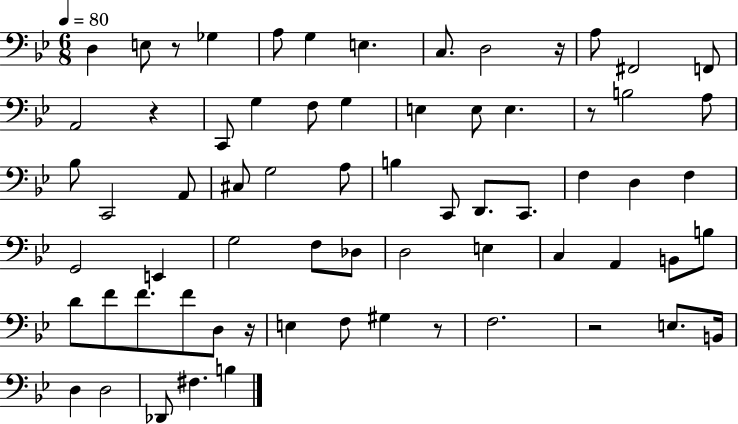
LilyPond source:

{
  \clef bass
  \numericTimeSignature
  \time 6/8
  \key bes \major
  \tempo 4 = 80
  d4 e8 r8 ges4 | a8 g4 e4. | c8. d2 r16 | a8 fis,2 f,8 | \break a,2 r4 | c,8 g4 f8 g4 | e4 e8 e4. | r8 b2 a8 | \break bes8 c,2 a,8 | cis8 g2 a8 | b4 c,8 d,8. c,8. | f4 d4 f4 | \break g,2 e,4 | g2 f8 des8 | d2 e4 | c4 a,4 b,8 b8 | \break d'8 f'8 f'8. f'8 d8 r16 | e4 f8 gis4 r8 | f2. | r2 e8. b,16 | \break d4 d2 | des,8 fis4. b4 | \bar "|."
}